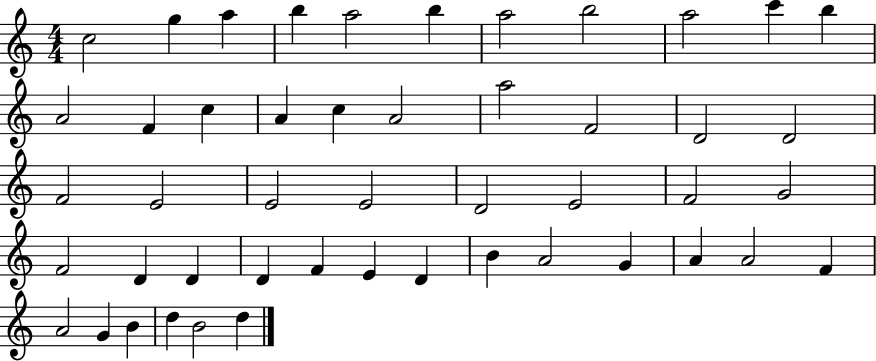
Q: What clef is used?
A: treble